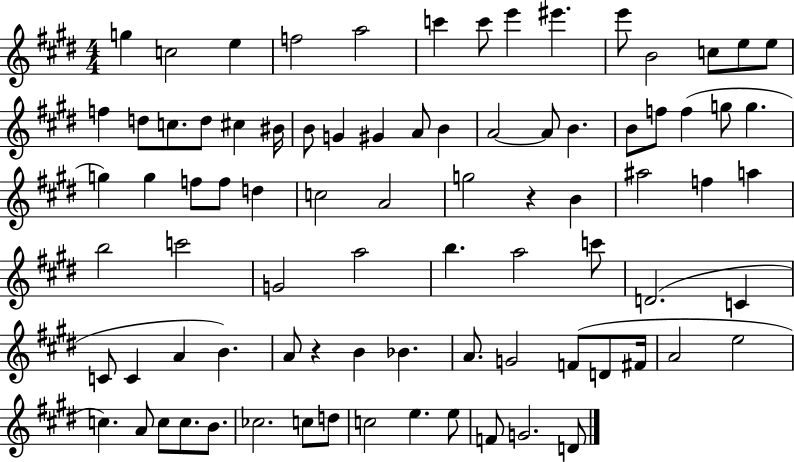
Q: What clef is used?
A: treble